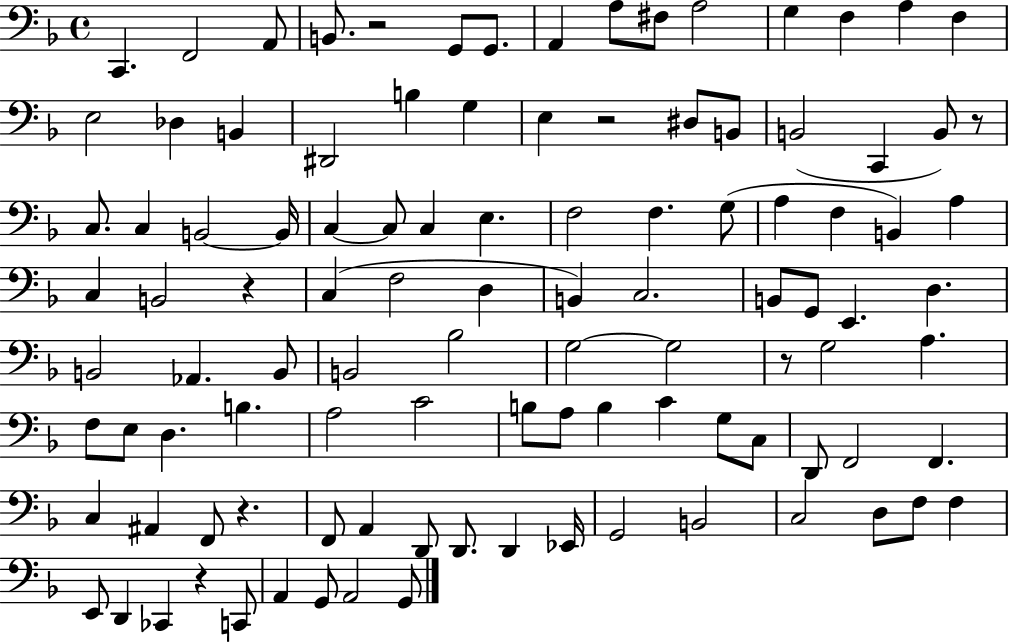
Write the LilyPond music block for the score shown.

{
  \clef bass
  \time 4/4
  \defaultTimeSignature
  \key f \major
  c,4. f,2 a,8 | b,8. r2 g,8 g,8. | a,4 a8 fis8 a2 | g4 f4 a4 f4 | \break e2 des4 b,4 | dis,2 b4 g4 | e4 r2 dis8 b,8 | b,2( c,4 b,8) r8 | \break c8. c4 b,2~ b,16 | c4~ c8 c4 e4. | f2 f4. g8( | a4 f4 b,4) a4 | \break c4 b,2 r4 | c4( f2 d4 | b,4) c2. | b,8 g,8 e,4. d4. | \break b,2 aes,4. b,8 | b,2 bes2 | g2~ g2 | r8 g2 a4. | \break f8 e8 d4. b4. | a2 c'2 | b8 a8 b4 c'4 g8 c8 | d,8 f,2 f,4. | \break c4 ais,4 f,8 r4. | f,8 a,4 d,8 d,8. d,4 ees,16 | g,2 b,2 | c2 d8 f8 f4 | \break e,8 d,4 ces,4 r4 c,8 | a,4 g,8 a,2 g,8 | \bar "|."
}